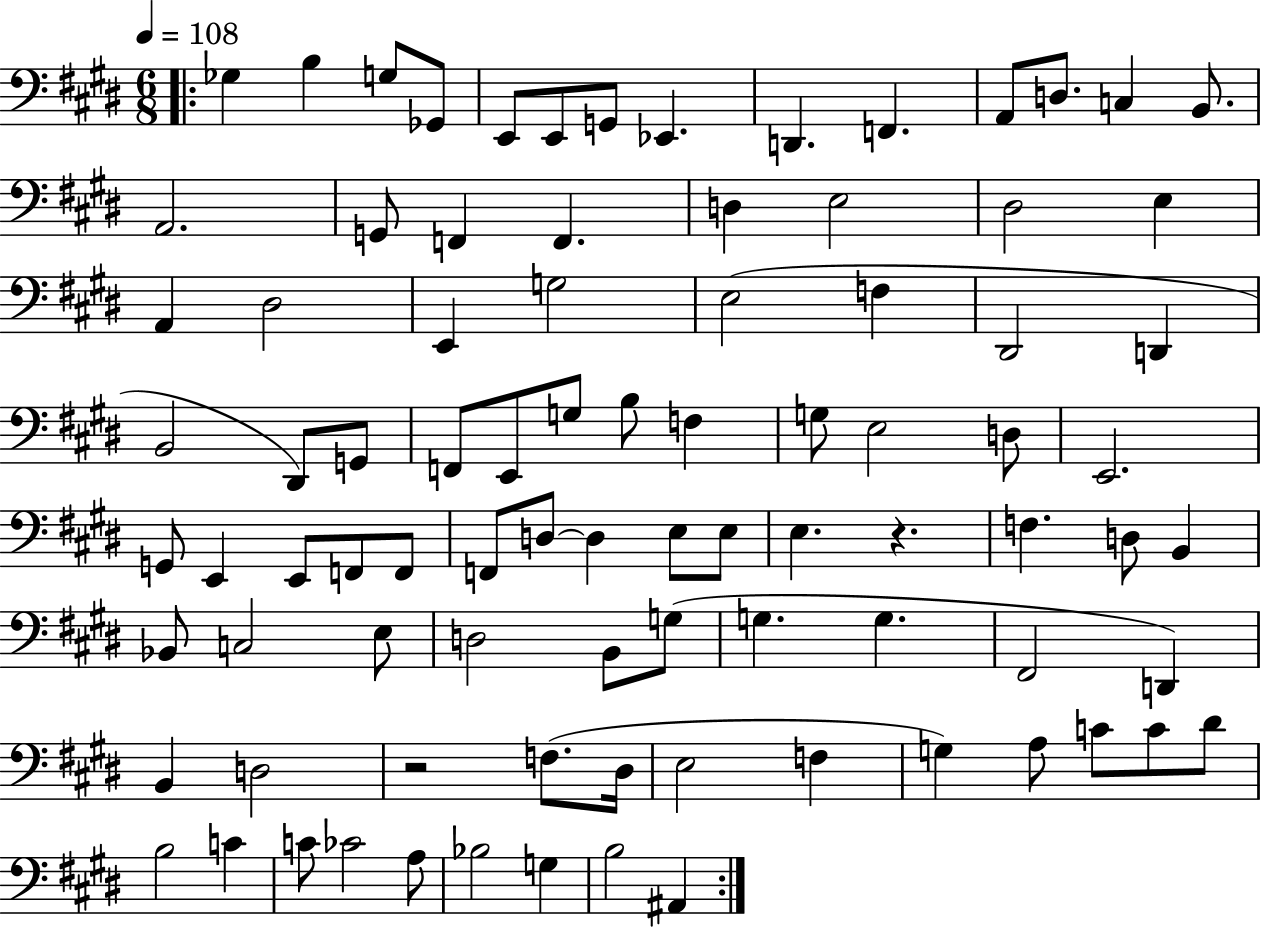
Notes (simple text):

Gb3/q B3/q G3/e Gb2/e E2/e E2/e G2/e Eb2/q. D2/q. F2/q. A2/e D3/e. C3/q B2/e. A2/h. G2/e F2/q F2/q. D3/q E3/h D#3/h E3/q A2/q D#3/h E2/q G3/h E3/h F3/q D#2/h D2/q B2/h D#2/e G2/e F2/e E2/e G3/e B3/e F3/q G3/e E3/h D3/e E2/h. G2/e E2/q E2/e F2/e F2/e F2/e D3/e D3/q E3/e E3/e E3/q. R/q. F3/q. D3/e B2/q Bb2/e C3/h E3/e D3/h B2/e G3/e G3/q. G3/q. F#2/h D2/q B2/q D3/h R/h F3/e. D#3/s E3/h F3/q G3/q A3/e C4/e C4/e D#4/e B3/h C4/q C4/e Cb4/h A3/e Bb3/h G3/q B3/h A#2/q